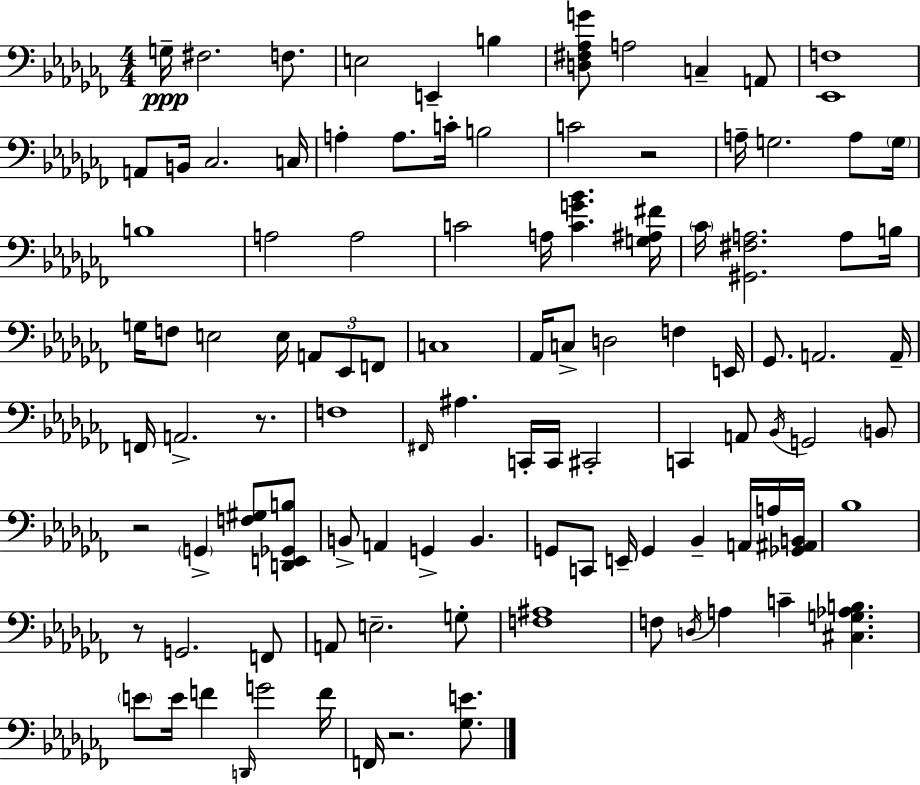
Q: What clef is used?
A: bass